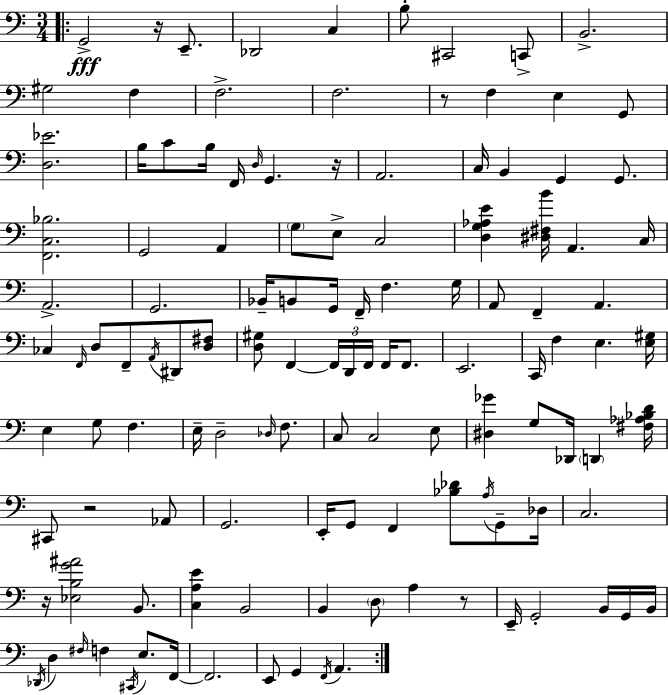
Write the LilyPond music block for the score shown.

{
  \clef bass
  \numericTimeSignature
  \time 3/4
  \key a \minor
  \repeat volta 2 { \bar ".|:" g,2->\fff r16 e,8.-- | des,2 c4 | b8-. cis,2 c,8-> | b,2.-> | \break gis2 f4 | f2.-> | f2. | r8 f4 e4 g,8 | \break <d ees'>2. | b16 c'8 b16 f,16 \grace { d16 } g,4. r16 | a,2. | c16 b,4 g,4 g,8. | \break <f, c bes>2. | g,2 a,4 | \parenthesize g8 e8-> c2 | <d g aes e'>4 <dis fis b'>16 a,4. c16 | \break a,2.-> | g,2. | bes,16-- b,8 g,16 f,16-- f4. g16 | a,8 f,4-- a,4. | \break ces4 \grace { f,16 } d8 f,8-- \acciaccatura { a,16 } dis,8 <d fis>8 | <d gis>8 f,4~ \tuplet 3/2 { f,16 d,16 f,16 } f,16 f,8. | e,2. | c,16 f4 e4. <e gis>16 | \break e4 g8 f4. | e16-- d2-- \grace { des16 } f8. | c8 c2 e8 | <dis ges'>4 g8 des,16 \parenthesize d,4 <fis aes bes d'>16 | \break cis,8 r2 aes,8 | g,2. | e,16-. g,8 f,4 <bes des'>8 \acciaccatura { a16 } g,8-- des16 | c2. | \break r16 <ees b g' ais'>2 b,8. | <c a e'>4 b,2 | b,4 \parenthesize d8 a4 r8 | e,16-- g,2-. b,16 g,16 b,16 | \break \acciaccatura { des,16 } d4 \grace { fis16 } f4 \acciaccatura { cis,16 } e8. f,16~ | f,2. | e,8 g,4 \acciaccatura { f,16 } a,4. | }
}